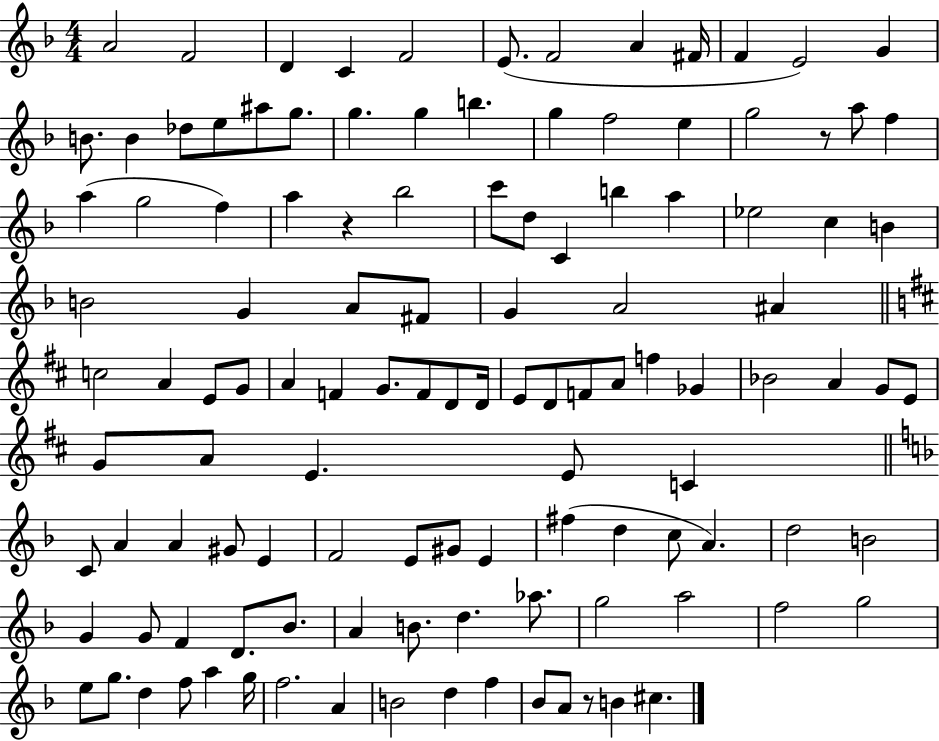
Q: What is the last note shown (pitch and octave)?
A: C#5